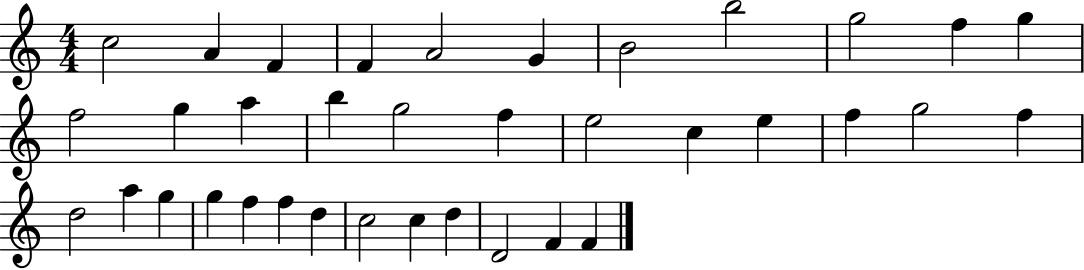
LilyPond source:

{
  \clef treble
  \numericTimeSignature
  \time 4/4
  \key c \major
  c''2 a'4 f'4 | f'4 a'2 g'4 | b'2 b''2 | g''2 f''4 g''4 | \break f''2 g''4 a''4 | b''4 g''2 f''4 | e''2 c''4 e''4 | f''4 g''2 f''4 | \break d''2 a''4 g''4 | g''4 f''4 f''4 d''4 | c''2 c''4 d''4 | d'2 f'4 f'4 | \break \bar "|."
}